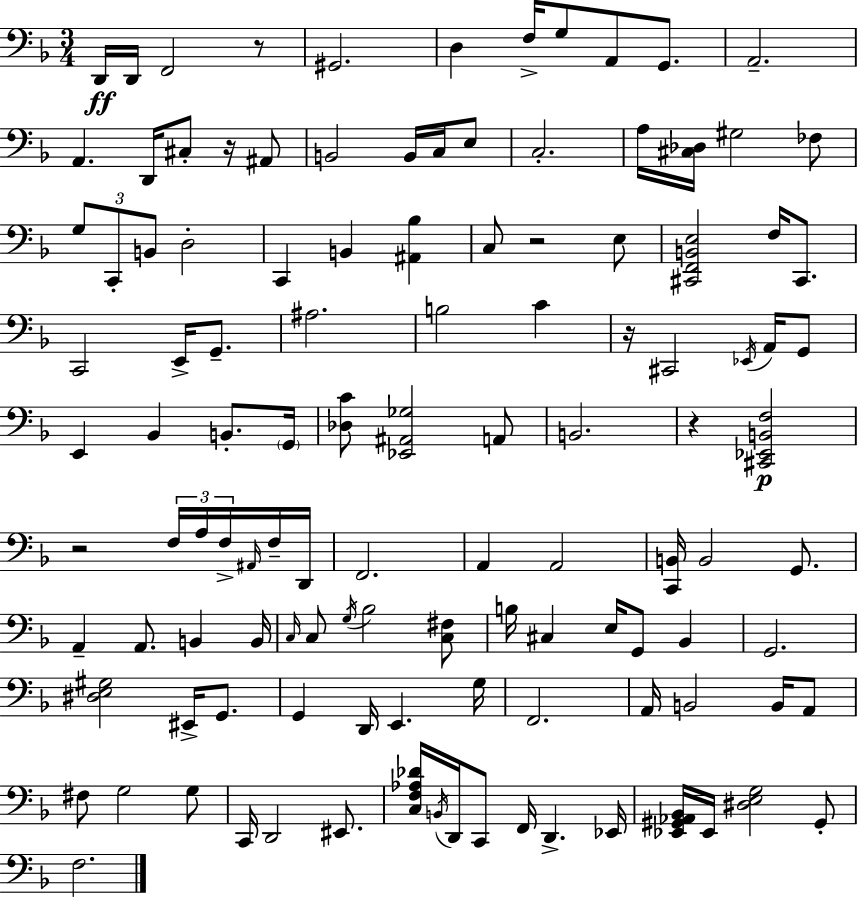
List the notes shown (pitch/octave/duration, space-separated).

D2/s D2/s F2/h R/e G#2/h. D3/q F3/s G3/e A2/e G2/e. A2/h. A2/q. D2/s C#3/e R/s A#2/e B2/h B2/s C3/s E3/e C3/h. A3/s [C#3,Db3]/s G#3/h Fb3/e 3(G3/e C2/e B2/e) D3/h C2/q B2/q [A#2,Bb3]/q C3/e R/h E3/e [C#2,F2,B2,E3]/h F3/s C#2/e. C2/h E2/s G2/e. A#3/h. B3/h C4/q R/s C#2/h {Eb2/s} A2/s G2/e E2/q Bb2/q B2/e. G2/s [Db3,C4]/e [Eb2,A#2,Gb3]/h A2/e B2/h. R/q [C#2,Eb2,B2,F3]/h R/h 3(F3/s A3/s F3/s) {A#2/s} F3/s D2/s F2/h. A2/q A2/h [C2,B2]/s B2/h G2/e. A2/q A2/e. B2/q B2/s {C3/s} C3/e {G3/s} Bb3/h [C3,F#3]/e B3/s C#3/q E3/s G2/e Bb2/q G2/h. [D#3,E3,G#3]/h E#2/s G2/e. G2/q D2/s E2/q. G3/s F2/h. A2/s B2/h B2/s A2/e F#3/e G3/h G3/e C2/s D2/h E#2/e. [C3,F3,Ab3,Db4]/s {B2/s} D2/s C2/e F2/s D2/q. Eb2/s [Eb2,G#2,Ab2,Bb2]/s Eb2/s [D#3,E3,G3]/h G#2/e F3/h.